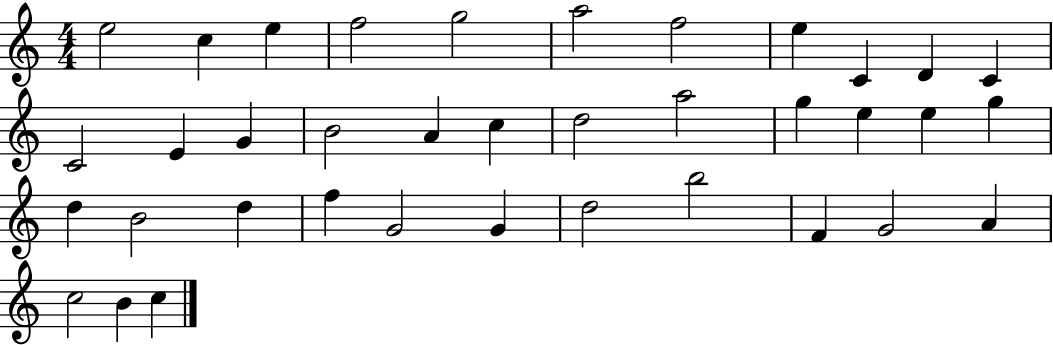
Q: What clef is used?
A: treble